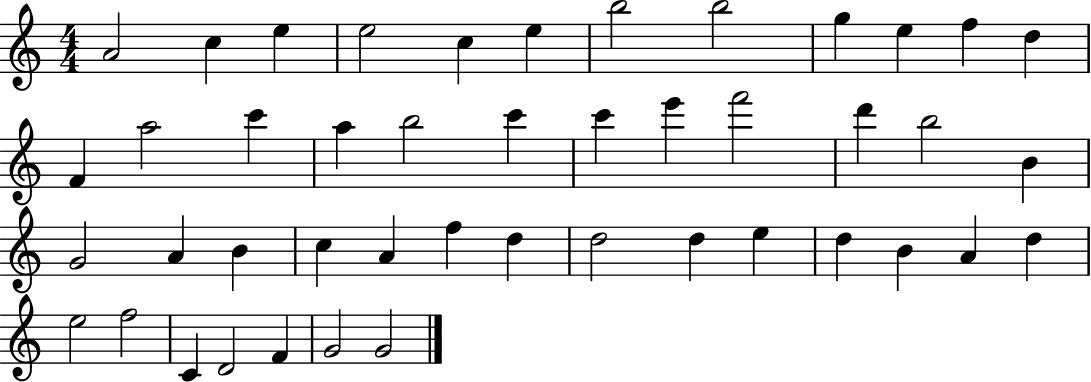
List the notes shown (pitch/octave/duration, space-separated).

A4/h C5/q E5/q E5/h C5/q E5/q B5/h B5/h G5/q E5/q F5/q D5/q F4/q A5/h C6/q A5/q B5/h C6/q C6/q E6/q F6/h D6/q B5/h B4/q G4/h A4/q B4/q C5/q A4/q F5/q D5/q D5/h D5/q E5/q D5/q B4/q A4/q D5/q E5/h F5/h C4/q D4/h F4/q G4/h G4/h